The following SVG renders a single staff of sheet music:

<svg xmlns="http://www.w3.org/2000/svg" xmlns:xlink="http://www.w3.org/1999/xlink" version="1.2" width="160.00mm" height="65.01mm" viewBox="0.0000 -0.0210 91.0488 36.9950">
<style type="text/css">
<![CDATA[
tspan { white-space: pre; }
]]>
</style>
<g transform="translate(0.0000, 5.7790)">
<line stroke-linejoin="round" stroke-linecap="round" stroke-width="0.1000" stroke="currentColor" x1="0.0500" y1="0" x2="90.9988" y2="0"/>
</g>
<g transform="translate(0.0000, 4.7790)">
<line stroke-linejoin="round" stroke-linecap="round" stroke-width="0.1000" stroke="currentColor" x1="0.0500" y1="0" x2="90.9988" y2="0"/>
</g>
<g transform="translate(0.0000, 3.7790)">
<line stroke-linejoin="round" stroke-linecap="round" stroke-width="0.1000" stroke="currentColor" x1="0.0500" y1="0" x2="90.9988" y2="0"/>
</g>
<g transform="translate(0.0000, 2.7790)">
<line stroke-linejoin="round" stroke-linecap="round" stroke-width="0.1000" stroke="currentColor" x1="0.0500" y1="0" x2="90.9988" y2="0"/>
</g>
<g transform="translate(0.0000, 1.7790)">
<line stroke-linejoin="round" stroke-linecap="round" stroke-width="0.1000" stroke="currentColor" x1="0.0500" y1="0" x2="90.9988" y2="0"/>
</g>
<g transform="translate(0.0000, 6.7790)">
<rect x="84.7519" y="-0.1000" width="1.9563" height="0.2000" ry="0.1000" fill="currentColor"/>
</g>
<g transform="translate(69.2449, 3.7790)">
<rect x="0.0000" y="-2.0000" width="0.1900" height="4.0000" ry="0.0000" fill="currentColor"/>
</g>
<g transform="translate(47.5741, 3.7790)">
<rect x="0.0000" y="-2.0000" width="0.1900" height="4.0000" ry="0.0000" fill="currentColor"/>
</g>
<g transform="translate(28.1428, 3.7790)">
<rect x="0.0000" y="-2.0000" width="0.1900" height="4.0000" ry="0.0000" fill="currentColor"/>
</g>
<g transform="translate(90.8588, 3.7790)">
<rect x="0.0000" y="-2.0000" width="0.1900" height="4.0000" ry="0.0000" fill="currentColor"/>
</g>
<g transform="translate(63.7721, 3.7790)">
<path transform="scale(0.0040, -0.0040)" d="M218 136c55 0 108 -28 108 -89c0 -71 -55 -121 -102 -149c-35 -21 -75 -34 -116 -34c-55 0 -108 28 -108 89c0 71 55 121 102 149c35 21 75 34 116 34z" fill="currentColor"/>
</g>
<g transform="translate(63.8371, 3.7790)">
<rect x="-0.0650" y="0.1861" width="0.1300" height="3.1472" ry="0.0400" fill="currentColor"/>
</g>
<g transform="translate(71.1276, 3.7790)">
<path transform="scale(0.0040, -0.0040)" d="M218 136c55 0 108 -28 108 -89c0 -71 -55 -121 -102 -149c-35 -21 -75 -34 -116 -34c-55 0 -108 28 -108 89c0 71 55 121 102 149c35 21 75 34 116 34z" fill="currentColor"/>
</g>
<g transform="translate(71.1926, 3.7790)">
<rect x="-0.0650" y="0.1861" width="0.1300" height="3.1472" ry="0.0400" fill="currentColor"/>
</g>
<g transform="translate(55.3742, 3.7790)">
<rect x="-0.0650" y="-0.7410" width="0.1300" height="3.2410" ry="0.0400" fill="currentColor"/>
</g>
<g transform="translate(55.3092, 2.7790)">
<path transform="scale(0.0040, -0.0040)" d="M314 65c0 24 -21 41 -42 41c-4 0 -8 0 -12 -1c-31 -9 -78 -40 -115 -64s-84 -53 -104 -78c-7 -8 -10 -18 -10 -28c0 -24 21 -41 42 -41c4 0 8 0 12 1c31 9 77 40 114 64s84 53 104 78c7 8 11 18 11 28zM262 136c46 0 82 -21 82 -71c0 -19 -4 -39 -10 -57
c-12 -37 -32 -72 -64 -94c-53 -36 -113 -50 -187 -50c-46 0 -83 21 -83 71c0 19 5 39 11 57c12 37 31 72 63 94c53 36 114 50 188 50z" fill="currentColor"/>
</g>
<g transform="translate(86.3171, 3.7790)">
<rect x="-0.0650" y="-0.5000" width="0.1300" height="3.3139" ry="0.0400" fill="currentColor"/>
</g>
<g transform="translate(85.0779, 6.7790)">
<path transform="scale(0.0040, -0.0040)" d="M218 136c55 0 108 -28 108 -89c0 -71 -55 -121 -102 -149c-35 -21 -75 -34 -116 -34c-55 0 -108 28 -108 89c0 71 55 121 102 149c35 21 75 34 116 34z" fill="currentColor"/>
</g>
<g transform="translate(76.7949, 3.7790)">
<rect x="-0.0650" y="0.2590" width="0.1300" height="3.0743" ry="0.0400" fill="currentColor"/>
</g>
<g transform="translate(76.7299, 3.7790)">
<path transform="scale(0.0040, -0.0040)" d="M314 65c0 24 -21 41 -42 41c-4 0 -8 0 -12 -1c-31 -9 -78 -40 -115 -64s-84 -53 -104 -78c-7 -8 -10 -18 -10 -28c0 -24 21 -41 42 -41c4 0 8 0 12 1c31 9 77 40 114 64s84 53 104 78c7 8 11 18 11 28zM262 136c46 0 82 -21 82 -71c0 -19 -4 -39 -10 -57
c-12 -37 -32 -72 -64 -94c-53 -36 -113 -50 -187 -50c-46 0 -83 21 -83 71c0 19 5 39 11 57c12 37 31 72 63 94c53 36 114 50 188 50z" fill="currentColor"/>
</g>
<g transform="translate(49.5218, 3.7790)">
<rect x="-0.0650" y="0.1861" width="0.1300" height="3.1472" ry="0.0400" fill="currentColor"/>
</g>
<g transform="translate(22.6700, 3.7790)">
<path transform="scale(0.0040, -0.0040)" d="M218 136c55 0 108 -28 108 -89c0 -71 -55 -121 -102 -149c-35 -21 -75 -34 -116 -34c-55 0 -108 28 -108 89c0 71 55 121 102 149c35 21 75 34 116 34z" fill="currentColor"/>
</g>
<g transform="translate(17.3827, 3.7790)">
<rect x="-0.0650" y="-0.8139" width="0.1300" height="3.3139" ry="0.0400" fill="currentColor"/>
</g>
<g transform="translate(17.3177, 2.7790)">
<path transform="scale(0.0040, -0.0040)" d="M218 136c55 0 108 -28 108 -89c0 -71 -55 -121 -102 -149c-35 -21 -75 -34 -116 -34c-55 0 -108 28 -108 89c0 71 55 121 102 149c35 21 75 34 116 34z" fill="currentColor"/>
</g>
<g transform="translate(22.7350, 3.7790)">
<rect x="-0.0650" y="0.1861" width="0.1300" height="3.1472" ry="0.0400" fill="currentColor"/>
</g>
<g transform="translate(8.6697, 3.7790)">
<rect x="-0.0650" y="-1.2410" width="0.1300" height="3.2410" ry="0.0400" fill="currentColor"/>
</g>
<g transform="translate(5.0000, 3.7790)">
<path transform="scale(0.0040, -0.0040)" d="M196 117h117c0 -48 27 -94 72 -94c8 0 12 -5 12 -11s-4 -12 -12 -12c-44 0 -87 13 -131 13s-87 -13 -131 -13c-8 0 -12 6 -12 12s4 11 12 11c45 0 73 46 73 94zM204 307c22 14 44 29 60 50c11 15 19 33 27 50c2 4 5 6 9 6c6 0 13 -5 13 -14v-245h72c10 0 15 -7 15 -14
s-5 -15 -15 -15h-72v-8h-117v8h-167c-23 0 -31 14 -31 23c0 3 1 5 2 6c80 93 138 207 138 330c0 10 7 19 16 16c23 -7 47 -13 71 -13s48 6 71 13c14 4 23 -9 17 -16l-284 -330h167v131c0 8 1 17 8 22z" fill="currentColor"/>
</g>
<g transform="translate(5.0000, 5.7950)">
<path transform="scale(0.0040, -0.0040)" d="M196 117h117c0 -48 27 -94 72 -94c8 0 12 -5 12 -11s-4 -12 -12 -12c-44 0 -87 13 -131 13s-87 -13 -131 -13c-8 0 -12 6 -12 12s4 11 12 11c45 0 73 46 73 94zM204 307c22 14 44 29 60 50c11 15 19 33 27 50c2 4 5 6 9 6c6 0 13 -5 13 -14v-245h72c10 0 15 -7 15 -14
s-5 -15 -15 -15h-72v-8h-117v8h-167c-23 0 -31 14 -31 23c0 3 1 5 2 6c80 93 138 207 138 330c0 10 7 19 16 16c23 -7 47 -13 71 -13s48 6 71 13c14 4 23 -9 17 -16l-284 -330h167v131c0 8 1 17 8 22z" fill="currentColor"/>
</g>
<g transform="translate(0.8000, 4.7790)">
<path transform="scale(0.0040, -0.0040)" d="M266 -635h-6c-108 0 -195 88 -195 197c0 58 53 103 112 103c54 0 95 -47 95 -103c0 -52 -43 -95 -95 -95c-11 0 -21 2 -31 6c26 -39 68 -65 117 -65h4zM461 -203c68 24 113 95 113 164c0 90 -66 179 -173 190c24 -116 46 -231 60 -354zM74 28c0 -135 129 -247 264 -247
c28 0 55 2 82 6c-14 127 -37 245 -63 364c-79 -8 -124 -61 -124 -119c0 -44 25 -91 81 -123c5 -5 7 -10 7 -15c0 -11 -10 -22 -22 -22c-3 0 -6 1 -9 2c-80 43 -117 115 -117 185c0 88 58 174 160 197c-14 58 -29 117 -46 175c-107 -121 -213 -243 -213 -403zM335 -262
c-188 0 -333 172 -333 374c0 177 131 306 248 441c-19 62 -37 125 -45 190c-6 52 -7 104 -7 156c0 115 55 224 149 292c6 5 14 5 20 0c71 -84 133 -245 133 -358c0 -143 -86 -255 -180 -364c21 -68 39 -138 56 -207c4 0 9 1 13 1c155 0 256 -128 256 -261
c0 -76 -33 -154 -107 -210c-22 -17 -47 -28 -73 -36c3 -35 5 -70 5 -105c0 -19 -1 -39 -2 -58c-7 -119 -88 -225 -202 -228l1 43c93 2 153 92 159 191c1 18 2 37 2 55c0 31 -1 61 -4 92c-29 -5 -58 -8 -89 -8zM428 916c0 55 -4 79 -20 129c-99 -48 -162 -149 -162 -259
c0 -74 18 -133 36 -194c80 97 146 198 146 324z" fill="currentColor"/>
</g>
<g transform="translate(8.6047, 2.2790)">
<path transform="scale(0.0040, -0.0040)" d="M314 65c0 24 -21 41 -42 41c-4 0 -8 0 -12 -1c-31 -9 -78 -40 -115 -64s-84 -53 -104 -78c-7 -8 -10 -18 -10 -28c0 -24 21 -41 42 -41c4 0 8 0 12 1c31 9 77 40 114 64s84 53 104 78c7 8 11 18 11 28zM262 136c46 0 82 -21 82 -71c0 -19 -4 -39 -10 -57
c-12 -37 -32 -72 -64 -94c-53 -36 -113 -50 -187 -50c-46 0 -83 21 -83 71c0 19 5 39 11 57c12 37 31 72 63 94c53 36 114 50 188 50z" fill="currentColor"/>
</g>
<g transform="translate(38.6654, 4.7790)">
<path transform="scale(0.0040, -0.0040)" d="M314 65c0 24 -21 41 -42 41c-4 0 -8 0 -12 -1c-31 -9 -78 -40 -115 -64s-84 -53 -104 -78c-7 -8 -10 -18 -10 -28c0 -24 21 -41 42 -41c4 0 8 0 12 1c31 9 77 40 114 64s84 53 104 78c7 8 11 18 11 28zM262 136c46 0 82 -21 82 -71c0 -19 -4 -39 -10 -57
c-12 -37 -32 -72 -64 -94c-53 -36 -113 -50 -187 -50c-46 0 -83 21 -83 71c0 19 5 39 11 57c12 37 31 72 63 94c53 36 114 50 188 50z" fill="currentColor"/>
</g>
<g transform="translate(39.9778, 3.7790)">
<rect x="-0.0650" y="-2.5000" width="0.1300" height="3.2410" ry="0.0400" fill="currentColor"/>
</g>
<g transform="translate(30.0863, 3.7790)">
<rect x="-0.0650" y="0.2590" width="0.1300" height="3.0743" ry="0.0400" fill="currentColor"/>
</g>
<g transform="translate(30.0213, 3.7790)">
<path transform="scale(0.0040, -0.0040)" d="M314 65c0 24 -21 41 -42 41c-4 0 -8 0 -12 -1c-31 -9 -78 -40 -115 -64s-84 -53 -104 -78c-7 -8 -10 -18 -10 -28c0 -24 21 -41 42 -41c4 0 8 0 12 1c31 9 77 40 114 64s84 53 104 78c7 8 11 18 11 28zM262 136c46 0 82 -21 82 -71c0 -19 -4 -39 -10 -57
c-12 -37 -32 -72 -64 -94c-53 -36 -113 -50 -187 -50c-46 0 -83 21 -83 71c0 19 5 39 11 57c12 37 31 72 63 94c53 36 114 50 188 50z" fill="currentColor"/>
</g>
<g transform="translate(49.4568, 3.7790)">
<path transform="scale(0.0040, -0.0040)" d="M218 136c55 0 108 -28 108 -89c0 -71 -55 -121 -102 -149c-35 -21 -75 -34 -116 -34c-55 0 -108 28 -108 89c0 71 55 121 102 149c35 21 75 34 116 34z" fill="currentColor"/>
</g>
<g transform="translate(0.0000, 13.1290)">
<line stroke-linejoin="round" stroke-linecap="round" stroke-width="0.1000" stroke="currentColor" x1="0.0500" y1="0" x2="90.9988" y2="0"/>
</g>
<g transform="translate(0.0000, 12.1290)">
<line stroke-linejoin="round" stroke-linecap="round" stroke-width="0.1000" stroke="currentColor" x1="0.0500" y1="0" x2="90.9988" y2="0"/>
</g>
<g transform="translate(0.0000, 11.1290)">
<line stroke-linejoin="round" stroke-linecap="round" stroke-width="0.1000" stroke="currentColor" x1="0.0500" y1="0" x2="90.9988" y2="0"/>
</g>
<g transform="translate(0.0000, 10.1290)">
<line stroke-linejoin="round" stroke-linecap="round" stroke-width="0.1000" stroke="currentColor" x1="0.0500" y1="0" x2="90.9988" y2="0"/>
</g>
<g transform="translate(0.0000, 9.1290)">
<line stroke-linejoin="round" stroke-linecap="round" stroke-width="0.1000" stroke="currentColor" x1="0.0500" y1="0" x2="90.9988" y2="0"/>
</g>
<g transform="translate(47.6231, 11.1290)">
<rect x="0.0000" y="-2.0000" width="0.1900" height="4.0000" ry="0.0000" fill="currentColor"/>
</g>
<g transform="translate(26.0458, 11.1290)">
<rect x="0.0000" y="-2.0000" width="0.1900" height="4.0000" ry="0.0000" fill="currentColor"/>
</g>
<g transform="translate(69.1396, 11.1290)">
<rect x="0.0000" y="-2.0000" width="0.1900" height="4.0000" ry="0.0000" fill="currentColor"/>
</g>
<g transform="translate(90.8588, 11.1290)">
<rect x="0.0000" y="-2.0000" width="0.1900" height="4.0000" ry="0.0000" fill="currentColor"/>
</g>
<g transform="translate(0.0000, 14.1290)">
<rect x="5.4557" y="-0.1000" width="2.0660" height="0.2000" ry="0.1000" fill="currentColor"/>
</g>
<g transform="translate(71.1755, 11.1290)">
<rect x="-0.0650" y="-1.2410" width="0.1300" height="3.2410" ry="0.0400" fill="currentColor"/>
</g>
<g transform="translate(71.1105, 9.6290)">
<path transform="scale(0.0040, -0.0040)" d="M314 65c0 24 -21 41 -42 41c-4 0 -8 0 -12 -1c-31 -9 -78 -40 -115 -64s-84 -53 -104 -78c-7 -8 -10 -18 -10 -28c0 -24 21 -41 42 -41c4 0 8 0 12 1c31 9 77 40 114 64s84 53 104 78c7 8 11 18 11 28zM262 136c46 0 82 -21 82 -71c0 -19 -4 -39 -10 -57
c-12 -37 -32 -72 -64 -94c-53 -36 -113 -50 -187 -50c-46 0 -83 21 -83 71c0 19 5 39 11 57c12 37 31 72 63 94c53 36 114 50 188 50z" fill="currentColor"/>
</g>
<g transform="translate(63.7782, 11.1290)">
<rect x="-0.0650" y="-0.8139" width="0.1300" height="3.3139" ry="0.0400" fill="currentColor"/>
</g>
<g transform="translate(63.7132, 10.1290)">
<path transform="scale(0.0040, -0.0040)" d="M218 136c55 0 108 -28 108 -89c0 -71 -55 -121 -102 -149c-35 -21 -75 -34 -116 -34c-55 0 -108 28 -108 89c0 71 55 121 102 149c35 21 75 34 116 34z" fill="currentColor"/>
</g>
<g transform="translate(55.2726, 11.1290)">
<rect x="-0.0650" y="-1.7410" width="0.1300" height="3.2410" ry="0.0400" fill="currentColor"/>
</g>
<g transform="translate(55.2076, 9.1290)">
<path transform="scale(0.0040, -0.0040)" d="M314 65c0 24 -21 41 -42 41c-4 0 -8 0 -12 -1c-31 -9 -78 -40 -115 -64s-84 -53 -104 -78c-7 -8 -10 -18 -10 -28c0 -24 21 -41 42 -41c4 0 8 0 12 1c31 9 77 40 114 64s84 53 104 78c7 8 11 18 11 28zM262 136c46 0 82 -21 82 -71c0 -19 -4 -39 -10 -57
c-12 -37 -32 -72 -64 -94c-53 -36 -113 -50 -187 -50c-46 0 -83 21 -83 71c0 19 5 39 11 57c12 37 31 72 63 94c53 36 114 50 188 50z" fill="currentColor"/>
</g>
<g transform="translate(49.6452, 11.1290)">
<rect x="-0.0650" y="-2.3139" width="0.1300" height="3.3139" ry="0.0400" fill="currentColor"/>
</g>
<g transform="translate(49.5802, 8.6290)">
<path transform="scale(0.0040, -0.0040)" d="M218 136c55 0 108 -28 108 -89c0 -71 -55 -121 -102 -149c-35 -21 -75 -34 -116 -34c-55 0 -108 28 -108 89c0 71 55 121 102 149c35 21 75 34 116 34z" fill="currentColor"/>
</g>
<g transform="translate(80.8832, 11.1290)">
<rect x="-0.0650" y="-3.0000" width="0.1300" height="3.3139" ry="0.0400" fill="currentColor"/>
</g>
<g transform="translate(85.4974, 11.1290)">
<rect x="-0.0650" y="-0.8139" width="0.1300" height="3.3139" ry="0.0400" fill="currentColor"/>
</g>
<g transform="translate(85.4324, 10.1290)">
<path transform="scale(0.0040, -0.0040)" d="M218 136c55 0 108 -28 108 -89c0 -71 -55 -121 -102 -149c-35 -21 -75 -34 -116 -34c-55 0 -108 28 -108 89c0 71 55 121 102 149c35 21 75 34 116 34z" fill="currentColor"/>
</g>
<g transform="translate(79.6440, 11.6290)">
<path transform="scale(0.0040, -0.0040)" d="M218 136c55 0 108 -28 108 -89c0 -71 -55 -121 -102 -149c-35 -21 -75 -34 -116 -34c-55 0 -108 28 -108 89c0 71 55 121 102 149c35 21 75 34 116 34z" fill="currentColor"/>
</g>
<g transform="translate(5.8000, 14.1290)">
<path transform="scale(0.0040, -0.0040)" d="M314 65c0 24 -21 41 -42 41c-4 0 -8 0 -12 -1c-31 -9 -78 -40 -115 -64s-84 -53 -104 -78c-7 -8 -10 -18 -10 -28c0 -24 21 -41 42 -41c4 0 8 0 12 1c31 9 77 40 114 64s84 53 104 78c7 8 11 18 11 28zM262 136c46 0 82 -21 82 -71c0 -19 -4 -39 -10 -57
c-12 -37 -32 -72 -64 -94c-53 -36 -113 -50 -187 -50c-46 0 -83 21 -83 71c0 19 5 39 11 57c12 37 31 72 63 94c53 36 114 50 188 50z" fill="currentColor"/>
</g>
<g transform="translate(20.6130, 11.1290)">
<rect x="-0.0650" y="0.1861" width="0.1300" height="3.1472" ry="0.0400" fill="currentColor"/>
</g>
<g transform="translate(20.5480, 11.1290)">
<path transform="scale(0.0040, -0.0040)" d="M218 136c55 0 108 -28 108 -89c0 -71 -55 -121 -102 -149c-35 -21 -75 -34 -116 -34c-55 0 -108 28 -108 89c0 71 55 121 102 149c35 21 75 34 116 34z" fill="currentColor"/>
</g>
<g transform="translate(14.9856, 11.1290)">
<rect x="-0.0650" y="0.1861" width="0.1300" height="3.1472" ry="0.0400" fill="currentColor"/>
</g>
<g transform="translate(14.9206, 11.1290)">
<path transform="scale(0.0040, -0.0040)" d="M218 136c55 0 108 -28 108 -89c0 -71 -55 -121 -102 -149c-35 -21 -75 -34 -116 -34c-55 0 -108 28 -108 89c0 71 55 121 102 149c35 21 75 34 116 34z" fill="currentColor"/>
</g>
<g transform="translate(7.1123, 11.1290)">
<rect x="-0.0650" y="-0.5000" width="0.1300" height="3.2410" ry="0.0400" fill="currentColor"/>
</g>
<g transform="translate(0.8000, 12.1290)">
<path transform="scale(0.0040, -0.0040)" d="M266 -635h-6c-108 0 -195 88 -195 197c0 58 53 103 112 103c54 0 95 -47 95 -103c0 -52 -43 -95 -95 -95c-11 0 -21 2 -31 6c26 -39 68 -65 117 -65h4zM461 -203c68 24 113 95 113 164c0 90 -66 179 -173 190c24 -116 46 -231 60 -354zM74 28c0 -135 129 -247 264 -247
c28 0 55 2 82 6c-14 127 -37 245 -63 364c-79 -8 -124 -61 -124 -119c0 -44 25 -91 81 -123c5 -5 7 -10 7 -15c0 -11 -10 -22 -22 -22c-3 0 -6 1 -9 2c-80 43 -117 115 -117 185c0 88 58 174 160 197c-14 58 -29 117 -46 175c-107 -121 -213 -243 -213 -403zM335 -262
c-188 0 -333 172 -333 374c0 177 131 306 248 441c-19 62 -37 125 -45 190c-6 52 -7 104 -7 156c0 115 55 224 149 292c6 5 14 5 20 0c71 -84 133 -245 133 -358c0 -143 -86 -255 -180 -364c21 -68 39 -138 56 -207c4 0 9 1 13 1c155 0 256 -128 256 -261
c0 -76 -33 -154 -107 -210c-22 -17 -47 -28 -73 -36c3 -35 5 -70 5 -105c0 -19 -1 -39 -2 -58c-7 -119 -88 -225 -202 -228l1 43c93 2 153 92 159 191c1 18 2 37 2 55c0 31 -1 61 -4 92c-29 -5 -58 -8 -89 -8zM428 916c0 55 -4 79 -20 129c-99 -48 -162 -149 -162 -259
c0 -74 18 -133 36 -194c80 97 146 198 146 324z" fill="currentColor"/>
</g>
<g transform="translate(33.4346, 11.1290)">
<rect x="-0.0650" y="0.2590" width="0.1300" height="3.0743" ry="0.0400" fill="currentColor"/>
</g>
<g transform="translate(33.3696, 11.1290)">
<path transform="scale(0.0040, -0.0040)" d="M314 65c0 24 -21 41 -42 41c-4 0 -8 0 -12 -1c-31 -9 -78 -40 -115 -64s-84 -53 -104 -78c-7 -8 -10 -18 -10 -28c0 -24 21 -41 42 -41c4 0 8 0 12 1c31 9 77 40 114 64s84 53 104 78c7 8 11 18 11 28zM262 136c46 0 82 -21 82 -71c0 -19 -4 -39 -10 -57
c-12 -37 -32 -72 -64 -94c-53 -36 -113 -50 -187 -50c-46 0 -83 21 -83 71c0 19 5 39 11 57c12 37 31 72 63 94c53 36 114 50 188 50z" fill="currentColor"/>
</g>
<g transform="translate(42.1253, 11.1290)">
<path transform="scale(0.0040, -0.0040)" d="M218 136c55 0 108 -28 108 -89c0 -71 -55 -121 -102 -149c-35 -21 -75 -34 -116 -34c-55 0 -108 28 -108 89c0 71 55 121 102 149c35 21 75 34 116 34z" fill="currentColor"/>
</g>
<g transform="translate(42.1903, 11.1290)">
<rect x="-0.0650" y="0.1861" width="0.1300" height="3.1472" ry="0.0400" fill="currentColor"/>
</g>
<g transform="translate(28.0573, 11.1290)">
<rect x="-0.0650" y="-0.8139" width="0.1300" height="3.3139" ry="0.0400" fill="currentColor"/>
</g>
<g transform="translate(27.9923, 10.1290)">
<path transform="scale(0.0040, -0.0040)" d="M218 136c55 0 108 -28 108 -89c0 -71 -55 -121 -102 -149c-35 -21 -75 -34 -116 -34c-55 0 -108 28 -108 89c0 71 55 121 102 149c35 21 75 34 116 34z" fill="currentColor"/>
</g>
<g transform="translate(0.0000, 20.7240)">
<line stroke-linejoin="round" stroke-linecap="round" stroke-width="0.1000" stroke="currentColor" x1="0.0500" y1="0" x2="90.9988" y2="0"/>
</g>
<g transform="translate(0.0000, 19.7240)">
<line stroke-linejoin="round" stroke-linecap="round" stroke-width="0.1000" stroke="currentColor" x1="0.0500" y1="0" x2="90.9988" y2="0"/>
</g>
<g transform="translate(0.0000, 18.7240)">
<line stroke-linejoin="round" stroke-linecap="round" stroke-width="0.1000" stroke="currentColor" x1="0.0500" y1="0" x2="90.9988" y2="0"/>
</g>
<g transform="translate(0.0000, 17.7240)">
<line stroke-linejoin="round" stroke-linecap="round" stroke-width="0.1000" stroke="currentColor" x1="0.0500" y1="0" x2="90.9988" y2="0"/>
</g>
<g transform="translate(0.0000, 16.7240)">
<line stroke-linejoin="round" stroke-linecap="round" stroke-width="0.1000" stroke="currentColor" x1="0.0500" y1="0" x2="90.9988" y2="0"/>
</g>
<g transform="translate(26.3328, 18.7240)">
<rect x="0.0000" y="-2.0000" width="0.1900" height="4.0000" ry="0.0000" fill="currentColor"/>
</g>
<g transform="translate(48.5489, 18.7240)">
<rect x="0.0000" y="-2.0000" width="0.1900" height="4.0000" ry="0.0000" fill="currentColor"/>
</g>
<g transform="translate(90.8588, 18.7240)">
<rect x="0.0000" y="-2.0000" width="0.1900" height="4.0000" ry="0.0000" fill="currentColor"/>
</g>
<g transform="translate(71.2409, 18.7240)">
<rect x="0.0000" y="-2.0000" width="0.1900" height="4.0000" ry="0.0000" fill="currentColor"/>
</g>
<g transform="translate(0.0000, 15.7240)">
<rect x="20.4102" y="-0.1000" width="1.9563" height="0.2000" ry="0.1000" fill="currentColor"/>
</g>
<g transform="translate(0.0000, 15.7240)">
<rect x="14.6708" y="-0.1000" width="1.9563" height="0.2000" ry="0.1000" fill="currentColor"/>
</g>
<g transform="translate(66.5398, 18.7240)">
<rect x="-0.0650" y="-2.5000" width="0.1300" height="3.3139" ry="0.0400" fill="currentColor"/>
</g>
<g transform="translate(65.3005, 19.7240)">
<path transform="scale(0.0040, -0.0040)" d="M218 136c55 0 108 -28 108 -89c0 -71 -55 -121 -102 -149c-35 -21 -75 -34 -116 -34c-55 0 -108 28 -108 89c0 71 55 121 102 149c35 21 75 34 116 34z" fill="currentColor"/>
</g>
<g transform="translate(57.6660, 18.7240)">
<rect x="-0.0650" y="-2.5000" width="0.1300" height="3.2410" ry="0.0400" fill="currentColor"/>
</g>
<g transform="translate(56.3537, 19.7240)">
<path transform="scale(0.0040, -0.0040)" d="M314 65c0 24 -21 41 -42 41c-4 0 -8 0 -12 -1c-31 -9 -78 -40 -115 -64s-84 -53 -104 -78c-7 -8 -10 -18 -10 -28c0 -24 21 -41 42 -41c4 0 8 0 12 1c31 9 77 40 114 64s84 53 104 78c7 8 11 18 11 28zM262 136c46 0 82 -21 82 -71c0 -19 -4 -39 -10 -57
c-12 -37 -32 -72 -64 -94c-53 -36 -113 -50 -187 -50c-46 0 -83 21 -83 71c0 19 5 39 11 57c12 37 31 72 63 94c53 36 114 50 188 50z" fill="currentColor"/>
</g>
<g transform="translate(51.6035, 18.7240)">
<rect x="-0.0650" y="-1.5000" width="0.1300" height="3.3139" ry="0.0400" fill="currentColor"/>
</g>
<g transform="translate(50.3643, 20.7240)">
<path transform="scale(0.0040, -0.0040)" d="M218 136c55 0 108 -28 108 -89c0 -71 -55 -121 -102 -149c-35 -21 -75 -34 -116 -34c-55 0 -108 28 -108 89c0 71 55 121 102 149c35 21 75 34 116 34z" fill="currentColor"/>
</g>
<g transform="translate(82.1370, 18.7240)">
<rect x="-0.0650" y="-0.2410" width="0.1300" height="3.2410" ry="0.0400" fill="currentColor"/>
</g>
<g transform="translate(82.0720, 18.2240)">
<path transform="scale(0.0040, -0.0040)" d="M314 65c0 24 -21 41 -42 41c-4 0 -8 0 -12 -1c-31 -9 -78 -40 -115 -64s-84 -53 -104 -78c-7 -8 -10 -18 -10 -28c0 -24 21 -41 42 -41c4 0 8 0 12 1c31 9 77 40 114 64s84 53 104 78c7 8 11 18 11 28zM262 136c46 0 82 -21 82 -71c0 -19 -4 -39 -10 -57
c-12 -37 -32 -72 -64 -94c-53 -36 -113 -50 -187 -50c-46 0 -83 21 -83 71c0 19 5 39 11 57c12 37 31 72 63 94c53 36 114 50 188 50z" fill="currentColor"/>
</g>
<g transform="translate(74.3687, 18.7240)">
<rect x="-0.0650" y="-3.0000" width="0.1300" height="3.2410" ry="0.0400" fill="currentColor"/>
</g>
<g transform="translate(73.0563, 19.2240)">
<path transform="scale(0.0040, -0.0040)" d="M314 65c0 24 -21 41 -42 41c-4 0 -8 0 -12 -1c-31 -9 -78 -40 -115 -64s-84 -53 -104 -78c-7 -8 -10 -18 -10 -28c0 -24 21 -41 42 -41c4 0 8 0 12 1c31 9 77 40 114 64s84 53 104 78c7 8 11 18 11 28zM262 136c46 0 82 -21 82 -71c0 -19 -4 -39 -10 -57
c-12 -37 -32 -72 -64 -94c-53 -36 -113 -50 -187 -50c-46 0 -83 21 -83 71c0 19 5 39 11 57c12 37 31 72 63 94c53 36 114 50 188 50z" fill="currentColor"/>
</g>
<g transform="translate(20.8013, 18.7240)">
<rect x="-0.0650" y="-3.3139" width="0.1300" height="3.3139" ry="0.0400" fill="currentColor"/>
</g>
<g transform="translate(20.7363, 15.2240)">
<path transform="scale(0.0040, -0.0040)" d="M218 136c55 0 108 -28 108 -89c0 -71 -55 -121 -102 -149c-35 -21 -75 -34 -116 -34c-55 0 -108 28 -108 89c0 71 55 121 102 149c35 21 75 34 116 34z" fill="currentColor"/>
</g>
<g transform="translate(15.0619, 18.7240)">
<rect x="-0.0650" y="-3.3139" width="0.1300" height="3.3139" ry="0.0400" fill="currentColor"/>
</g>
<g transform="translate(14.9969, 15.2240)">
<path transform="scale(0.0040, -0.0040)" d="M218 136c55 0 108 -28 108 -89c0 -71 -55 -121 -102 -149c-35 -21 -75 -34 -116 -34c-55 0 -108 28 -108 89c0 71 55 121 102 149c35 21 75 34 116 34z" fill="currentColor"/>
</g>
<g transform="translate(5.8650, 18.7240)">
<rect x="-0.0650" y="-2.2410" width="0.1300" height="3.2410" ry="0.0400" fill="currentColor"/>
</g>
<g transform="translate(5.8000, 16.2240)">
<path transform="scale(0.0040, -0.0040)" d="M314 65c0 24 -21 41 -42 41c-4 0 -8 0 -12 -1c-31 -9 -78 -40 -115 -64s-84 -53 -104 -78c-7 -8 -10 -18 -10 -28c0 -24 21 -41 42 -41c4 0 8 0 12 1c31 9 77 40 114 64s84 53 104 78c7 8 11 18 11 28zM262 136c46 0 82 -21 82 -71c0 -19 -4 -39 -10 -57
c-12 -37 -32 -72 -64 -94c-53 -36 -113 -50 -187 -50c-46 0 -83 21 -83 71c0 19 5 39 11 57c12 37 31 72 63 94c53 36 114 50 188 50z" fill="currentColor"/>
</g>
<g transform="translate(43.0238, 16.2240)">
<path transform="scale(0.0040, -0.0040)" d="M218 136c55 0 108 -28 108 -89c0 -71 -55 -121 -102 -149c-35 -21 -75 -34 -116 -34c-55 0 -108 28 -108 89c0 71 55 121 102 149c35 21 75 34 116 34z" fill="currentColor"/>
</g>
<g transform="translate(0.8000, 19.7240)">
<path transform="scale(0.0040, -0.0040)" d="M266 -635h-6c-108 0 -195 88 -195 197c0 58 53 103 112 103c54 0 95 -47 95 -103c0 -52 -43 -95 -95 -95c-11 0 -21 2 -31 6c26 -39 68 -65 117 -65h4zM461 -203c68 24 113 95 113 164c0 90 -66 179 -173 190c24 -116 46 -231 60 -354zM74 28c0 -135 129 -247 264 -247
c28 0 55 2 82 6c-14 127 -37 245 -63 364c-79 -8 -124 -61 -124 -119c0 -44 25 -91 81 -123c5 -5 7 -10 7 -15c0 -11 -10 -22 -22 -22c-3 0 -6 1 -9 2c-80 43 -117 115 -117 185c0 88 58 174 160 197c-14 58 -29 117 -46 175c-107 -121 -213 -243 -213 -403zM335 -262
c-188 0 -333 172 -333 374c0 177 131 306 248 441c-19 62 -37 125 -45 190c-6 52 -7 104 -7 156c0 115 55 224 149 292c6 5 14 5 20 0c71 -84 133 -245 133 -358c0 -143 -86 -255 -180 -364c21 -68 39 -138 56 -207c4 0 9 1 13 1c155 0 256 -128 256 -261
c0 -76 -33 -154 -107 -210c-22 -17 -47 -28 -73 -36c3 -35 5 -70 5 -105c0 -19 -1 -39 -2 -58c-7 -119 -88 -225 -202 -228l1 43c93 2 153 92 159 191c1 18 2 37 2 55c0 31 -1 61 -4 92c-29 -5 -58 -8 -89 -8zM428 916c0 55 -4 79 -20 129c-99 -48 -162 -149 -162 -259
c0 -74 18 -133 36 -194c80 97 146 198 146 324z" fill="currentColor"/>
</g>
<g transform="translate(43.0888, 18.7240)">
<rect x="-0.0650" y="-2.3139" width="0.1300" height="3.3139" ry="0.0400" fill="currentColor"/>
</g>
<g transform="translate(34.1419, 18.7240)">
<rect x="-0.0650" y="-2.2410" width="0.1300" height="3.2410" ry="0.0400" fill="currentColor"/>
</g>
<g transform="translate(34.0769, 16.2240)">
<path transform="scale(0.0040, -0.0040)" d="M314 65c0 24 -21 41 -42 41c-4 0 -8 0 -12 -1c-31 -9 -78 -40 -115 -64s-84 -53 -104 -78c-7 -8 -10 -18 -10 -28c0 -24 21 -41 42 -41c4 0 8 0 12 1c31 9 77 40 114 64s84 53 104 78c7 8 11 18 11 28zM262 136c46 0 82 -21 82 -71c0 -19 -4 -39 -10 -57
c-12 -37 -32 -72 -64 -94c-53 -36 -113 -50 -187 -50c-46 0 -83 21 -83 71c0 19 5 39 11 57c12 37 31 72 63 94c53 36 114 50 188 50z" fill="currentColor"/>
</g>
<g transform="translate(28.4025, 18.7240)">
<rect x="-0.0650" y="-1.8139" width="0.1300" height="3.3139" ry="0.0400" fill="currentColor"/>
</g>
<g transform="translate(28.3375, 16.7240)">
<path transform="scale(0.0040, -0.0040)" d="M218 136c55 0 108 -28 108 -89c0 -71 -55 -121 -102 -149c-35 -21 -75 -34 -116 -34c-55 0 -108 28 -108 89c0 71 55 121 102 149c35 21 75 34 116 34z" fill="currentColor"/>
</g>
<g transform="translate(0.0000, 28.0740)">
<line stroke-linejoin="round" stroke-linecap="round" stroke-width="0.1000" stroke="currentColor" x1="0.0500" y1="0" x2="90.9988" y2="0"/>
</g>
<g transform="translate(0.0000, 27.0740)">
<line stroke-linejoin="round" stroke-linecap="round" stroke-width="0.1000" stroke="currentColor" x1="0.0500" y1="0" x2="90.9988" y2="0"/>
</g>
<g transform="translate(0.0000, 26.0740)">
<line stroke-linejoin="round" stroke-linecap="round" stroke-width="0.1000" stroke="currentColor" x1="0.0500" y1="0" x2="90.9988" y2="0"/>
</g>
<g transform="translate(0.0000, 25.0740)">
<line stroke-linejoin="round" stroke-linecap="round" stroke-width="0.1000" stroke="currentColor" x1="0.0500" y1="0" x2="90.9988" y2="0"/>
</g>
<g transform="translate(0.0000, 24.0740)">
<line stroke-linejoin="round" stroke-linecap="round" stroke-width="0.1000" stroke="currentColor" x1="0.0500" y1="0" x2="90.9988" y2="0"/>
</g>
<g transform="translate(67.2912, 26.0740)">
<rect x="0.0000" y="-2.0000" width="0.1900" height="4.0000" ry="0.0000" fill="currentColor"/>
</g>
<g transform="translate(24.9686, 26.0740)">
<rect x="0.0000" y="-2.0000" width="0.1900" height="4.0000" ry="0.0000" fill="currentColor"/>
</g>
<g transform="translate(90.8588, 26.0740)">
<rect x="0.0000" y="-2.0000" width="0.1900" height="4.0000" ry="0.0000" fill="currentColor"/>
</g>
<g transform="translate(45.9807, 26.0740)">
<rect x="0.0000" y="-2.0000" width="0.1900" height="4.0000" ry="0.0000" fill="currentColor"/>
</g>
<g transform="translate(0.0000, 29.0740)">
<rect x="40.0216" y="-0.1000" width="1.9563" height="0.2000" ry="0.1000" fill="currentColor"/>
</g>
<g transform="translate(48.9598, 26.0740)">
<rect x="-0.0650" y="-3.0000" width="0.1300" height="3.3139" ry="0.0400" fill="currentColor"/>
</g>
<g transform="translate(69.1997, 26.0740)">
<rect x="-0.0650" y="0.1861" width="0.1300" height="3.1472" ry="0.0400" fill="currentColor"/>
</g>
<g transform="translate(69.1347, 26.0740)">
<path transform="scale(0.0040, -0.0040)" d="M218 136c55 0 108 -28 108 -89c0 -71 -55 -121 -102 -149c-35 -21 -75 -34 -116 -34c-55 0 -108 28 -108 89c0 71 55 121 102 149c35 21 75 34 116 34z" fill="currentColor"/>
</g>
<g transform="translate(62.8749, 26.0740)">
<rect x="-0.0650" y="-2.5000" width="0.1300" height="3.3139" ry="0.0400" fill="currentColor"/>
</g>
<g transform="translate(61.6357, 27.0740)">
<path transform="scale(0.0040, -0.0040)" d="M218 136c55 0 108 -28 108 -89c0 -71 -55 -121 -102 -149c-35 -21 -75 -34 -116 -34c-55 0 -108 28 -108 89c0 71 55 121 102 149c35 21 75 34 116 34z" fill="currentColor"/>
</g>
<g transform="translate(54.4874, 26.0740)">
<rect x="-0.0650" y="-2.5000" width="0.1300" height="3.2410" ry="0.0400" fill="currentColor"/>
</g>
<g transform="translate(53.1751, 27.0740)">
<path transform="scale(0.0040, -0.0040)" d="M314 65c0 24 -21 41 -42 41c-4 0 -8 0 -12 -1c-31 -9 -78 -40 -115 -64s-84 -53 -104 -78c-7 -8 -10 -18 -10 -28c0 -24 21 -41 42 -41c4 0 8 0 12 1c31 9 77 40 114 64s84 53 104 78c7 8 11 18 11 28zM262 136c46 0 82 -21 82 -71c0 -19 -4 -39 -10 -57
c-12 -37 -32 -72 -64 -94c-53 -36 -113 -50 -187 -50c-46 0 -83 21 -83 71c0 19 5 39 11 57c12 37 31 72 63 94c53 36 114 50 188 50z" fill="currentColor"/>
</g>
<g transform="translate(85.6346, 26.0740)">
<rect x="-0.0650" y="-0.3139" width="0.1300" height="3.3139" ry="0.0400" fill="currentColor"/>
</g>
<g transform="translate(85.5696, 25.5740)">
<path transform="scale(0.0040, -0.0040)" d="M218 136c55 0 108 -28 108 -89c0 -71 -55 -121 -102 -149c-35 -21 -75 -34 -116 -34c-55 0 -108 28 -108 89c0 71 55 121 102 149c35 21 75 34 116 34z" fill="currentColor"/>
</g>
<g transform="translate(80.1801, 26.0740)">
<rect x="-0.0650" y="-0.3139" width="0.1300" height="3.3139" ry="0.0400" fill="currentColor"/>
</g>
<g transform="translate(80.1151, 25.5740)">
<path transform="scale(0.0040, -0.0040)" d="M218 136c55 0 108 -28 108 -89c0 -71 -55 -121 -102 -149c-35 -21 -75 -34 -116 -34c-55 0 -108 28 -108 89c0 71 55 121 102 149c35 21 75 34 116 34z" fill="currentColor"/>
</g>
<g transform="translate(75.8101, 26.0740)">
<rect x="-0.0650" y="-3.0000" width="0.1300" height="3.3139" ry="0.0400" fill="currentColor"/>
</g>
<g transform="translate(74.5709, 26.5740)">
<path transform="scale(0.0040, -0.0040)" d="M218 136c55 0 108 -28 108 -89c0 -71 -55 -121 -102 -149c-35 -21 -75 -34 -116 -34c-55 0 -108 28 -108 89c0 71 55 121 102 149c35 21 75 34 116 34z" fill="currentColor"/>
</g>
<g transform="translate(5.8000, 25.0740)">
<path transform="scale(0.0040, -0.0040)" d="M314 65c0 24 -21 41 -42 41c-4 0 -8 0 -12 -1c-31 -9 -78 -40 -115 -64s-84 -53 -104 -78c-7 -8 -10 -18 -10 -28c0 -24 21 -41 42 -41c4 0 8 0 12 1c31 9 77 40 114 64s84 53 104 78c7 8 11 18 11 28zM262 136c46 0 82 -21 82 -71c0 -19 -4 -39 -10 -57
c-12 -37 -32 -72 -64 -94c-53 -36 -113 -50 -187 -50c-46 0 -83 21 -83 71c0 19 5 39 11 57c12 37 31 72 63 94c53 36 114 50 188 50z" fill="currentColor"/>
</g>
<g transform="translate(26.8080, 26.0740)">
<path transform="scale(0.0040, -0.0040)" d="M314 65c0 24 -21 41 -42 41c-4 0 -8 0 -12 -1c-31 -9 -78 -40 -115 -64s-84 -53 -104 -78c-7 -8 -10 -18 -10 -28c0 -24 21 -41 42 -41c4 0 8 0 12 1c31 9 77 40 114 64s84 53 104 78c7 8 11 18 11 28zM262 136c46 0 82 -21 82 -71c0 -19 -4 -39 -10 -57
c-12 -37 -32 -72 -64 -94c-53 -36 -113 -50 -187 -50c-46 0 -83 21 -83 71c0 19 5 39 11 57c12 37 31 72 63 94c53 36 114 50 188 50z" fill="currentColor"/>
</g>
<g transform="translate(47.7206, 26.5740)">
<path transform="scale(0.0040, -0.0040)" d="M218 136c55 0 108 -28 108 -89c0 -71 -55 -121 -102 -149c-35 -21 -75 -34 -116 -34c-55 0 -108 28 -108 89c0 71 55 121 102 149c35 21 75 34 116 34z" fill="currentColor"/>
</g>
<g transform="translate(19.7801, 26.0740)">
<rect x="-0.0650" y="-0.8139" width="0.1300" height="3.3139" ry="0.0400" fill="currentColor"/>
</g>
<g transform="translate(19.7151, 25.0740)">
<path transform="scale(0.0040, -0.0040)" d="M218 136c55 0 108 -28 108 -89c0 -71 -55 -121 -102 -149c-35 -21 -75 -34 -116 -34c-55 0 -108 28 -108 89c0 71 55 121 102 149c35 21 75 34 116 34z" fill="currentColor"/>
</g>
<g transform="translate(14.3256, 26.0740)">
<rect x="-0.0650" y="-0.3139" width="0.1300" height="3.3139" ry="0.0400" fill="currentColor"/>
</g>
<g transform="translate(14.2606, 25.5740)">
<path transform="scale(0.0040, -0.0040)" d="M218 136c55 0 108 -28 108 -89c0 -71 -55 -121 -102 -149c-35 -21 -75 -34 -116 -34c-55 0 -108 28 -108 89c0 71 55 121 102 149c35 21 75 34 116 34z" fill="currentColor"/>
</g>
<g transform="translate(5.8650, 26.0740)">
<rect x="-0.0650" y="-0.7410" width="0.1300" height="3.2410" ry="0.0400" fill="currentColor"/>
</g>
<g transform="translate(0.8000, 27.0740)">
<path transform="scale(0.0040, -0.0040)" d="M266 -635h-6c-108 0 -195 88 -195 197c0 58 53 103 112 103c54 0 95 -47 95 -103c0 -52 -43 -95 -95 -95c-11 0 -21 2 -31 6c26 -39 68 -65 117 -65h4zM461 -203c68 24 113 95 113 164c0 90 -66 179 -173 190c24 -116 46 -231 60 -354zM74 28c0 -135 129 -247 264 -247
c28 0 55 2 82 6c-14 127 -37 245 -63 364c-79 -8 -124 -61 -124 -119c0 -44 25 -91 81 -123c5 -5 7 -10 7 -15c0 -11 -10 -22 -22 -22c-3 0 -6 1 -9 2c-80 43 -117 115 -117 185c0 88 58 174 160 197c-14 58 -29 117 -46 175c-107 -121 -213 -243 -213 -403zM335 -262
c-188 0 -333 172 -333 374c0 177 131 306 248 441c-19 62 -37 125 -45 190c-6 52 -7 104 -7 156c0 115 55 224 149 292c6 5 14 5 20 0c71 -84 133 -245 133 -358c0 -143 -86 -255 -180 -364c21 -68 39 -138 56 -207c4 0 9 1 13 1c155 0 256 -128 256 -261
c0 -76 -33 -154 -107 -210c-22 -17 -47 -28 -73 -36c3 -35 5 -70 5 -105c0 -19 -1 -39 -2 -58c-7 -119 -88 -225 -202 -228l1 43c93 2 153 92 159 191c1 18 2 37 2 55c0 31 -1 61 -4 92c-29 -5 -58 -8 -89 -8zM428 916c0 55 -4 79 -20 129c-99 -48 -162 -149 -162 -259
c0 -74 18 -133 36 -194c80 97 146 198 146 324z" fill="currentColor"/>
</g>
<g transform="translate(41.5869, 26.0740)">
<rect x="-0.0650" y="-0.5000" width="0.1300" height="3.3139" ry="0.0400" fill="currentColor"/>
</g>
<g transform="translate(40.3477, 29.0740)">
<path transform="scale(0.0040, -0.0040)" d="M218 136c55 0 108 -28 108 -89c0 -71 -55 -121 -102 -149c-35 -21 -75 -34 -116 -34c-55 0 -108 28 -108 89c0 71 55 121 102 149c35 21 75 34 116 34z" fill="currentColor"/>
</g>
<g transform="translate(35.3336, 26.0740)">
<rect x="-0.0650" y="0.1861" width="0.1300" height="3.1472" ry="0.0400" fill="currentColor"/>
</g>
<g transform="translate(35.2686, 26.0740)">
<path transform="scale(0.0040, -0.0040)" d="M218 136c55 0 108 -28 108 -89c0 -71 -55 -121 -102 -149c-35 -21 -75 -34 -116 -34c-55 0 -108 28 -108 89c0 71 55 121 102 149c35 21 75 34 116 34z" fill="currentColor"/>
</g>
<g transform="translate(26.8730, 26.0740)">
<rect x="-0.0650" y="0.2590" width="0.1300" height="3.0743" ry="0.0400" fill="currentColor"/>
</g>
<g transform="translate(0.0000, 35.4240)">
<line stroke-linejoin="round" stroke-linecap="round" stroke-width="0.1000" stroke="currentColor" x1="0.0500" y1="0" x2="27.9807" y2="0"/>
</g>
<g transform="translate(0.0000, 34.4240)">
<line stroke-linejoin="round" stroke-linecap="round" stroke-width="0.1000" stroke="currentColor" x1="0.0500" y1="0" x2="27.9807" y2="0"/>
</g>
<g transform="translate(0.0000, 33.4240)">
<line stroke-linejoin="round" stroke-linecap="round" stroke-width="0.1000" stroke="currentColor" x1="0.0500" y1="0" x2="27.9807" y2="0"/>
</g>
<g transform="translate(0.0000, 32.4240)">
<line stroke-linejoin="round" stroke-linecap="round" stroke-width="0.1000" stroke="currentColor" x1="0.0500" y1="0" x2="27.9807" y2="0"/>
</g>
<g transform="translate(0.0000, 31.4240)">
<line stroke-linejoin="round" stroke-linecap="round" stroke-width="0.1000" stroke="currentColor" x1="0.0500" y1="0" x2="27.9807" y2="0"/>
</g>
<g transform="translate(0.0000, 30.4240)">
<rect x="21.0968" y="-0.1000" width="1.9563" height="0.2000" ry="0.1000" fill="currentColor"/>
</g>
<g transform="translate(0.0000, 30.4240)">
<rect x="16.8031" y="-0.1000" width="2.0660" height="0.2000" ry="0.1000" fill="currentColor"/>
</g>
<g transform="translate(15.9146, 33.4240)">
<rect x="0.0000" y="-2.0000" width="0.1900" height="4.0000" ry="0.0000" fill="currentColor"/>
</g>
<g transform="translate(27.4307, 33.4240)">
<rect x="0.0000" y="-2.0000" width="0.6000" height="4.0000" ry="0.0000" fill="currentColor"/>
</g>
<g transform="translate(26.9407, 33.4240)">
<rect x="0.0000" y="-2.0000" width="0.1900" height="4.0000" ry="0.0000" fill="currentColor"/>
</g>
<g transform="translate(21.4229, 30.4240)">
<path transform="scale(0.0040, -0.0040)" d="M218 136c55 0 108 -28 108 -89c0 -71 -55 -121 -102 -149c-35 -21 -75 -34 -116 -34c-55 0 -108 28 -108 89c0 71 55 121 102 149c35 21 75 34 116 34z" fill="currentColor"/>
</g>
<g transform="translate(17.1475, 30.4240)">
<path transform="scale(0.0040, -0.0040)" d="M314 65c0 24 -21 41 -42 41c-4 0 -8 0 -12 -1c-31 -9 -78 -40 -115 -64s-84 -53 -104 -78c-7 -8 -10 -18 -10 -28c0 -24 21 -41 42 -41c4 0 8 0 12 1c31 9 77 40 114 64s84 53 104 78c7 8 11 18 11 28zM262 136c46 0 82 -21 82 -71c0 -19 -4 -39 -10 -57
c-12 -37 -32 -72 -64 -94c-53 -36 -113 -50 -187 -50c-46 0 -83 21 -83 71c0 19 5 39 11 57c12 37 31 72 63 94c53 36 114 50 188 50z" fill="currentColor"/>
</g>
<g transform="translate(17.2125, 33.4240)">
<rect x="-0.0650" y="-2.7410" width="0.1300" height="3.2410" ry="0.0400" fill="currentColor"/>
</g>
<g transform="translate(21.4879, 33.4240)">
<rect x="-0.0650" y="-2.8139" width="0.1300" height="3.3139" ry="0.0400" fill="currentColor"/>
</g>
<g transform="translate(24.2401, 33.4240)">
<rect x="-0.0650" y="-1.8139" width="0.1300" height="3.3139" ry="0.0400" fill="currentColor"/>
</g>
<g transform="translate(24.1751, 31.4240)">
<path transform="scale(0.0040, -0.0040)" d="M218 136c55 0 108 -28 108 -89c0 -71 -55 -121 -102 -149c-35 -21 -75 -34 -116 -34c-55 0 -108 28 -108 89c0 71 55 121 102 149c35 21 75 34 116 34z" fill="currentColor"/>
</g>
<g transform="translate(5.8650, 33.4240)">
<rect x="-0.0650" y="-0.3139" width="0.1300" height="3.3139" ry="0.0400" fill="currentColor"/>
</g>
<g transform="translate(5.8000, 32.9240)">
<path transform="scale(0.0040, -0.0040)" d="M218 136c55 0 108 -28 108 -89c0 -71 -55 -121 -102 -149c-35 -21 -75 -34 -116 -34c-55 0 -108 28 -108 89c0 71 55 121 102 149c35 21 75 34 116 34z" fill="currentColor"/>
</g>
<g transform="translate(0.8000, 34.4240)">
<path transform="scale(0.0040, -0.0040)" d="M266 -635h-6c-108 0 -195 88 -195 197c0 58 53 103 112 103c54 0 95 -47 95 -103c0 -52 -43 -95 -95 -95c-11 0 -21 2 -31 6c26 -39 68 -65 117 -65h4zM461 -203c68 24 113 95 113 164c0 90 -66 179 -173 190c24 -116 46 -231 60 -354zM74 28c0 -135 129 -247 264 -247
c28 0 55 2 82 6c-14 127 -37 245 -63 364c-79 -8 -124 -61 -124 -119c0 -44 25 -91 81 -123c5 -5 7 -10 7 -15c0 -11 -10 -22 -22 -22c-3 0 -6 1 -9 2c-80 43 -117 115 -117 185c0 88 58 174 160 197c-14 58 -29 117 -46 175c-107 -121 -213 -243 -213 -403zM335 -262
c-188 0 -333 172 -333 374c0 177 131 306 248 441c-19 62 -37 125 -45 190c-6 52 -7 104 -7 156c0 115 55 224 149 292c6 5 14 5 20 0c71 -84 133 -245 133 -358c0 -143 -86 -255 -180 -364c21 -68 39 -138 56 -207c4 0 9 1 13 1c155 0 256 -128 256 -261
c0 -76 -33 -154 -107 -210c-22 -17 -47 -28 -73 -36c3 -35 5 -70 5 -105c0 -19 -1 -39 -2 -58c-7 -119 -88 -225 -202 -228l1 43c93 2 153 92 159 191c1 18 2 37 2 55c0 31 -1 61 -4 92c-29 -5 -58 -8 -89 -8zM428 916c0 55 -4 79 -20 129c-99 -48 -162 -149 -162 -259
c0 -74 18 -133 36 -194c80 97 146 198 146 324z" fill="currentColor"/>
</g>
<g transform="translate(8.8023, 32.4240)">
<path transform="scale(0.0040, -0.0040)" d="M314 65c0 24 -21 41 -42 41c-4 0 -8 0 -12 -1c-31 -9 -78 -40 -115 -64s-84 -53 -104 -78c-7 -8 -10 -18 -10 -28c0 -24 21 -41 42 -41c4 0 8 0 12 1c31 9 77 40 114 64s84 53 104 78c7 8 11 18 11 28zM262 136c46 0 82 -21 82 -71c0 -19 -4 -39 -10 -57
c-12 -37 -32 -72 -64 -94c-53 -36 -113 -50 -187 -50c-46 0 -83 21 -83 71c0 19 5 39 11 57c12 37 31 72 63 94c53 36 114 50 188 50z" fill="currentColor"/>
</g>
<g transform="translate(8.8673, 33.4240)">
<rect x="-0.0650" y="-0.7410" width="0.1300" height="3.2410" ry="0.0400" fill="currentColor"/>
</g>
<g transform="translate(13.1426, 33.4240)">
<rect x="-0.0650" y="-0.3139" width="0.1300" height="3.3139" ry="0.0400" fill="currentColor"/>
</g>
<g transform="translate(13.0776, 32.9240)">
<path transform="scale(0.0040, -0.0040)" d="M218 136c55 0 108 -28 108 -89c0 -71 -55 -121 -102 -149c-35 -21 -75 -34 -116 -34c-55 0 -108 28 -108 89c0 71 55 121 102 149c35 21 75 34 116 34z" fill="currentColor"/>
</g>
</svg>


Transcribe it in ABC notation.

X:1
T:
M:4/4
L:1/8
K:C
e4 d2 B2 | B4 G4 | B2 d4 B2 | B2 B4 C2 |
C4 B2 B2 | d2 B4 B2 | g2 f4 d2 | e4 A2 d2 |
g4 b2 b2 | f2 g4 g2 | E2 G4 G2 | A4 c4 |
d4 c2 d2 | B4 B2 C2 | A2 G4 G2 | B2 A2 c2 c2 |
c2 d4 c2 | a4 a2 f2 |]